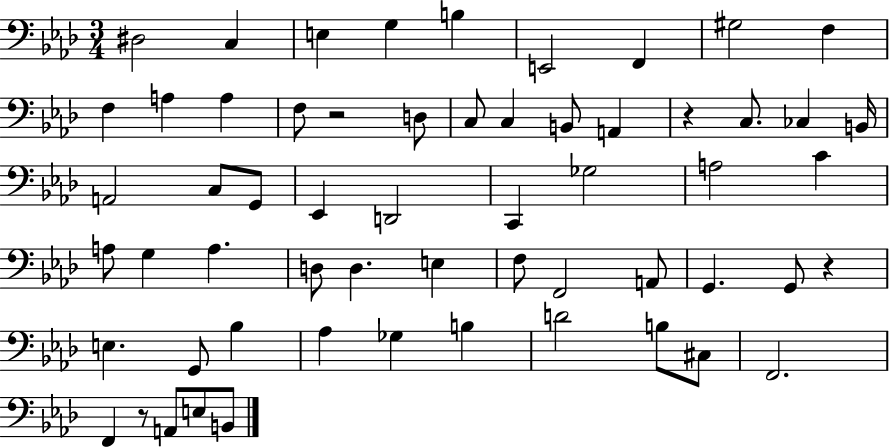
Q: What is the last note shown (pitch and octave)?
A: B2